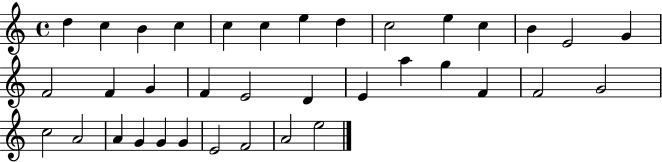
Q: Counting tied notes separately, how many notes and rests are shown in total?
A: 36